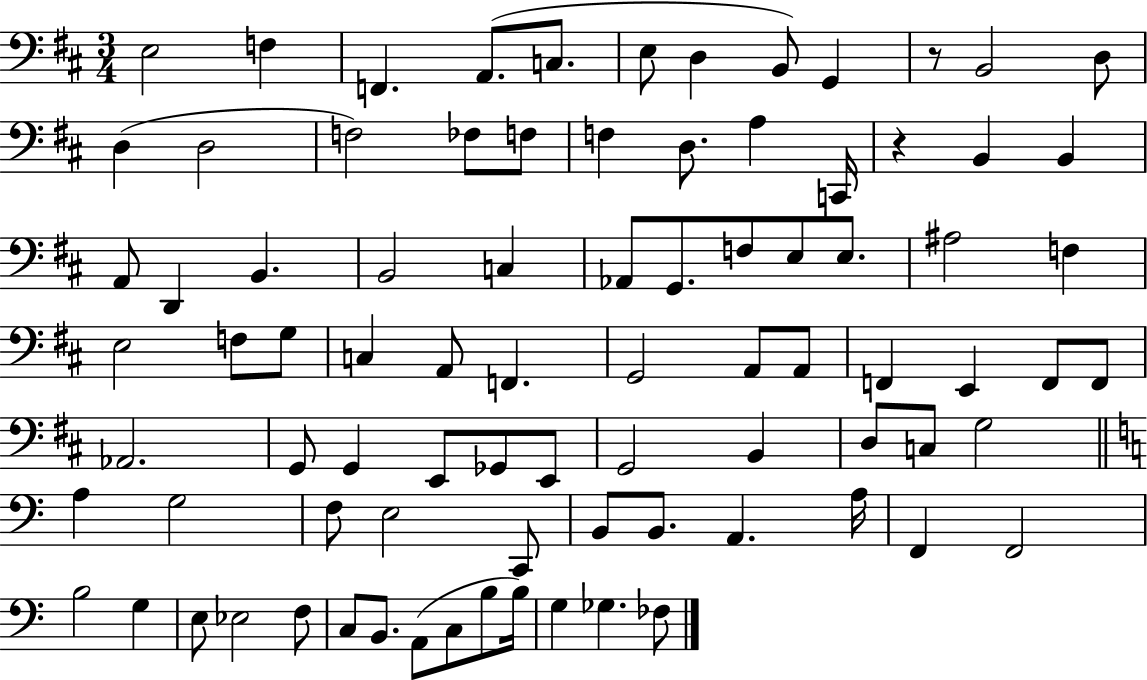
E3/h F3/q F2/q. A2/e. C3/e. E3/e D3/q B2/e G2/q R/e B2/h D3/e D3/q D3/h F3/h Fb3/e F3/e F3/q D3/e. A3/q C2/s R/q B2/q B2/q A2/e D2/q B2/q. B2/h C3/q Ab2/e G2/e. F3/e E3/e E3/e. A#3/h F3/q E3/h F3/e G3/e C3/q A2/e F2/q. G2/h A2/e A2/e F2/q E2/q F2/e F2/e Ab2/h. G2/e G2/q E2/e Gb2/e E2/e G2/h B2/q D3/e C3/e G3/h A3/q G3/h F3/e E3/h C2/e B2/e B2/e. A2/q. A3/s F2/q F2/h B3/h G3/q E3/e Eb3/h F3/e C3/e B2/e. A2/e C3/e B3/e B3/s G3/q Gb3/q. Fb3/e